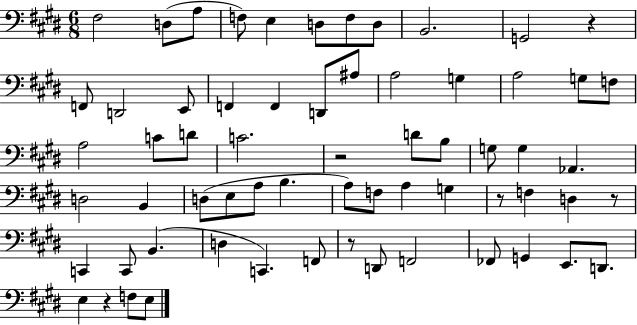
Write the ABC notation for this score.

X:1
T:
M:6/8
L:1/8
K:E clef=bass
F,4 (=D, A, | =F,) E,2 =D, =F, =D, | B,,6 | =G,,4 z2 |
=F,, =D,,4 E,, | =F,,2 =F,,2 =D,, ^A, | A,4 =G,2 | A,4 =G, =F, |
A,4 =C =D | =C6 | z4 =D B, | =G, =G,2 _A,,3 |
=D,4 B,,2 | (=D, E, A, B,3 | A,) =F, A,2 =G,2 | z =F,2 =D,2 z |
=C,,2 =C,, (B,,3 | =D,2 =C,,3) =F,, | z =D,, =F,,4 | _F,, =G,,2 E,,3/2 =D,,3/2 |
E,2 z2 =F, E, |]